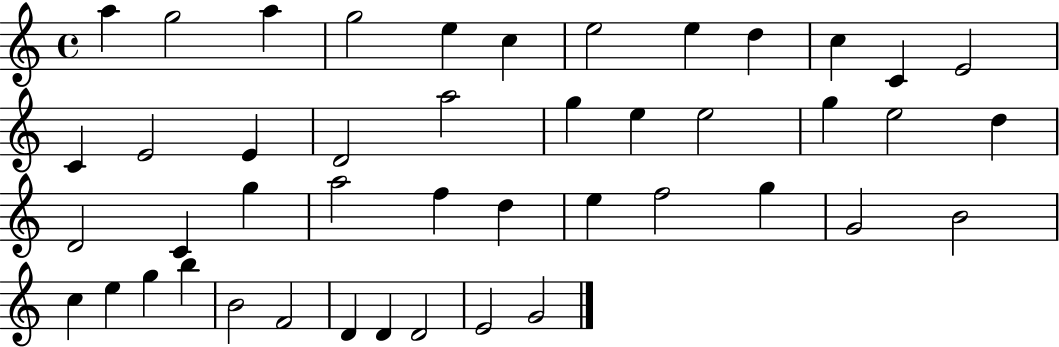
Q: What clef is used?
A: treble